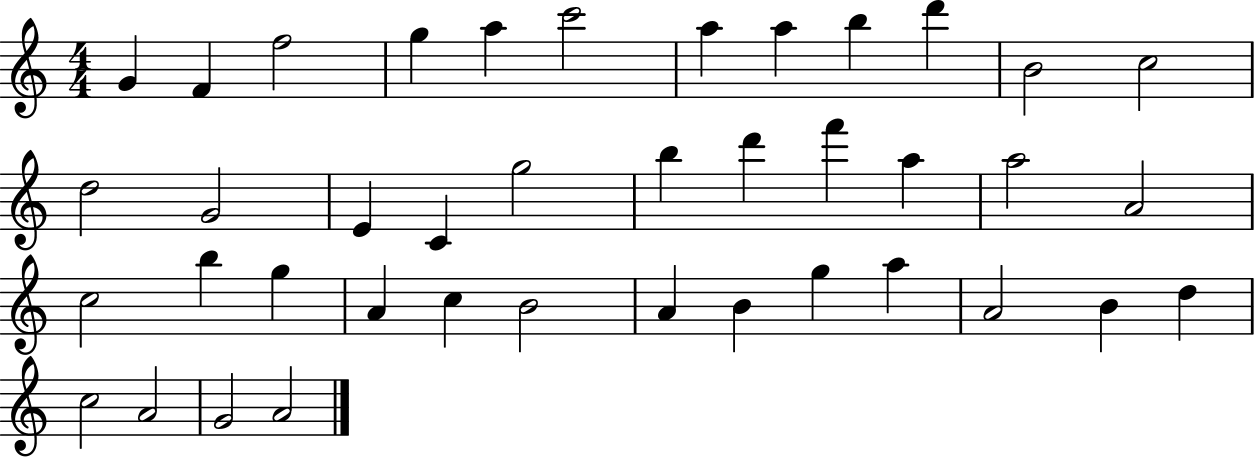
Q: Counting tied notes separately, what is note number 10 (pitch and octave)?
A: D6